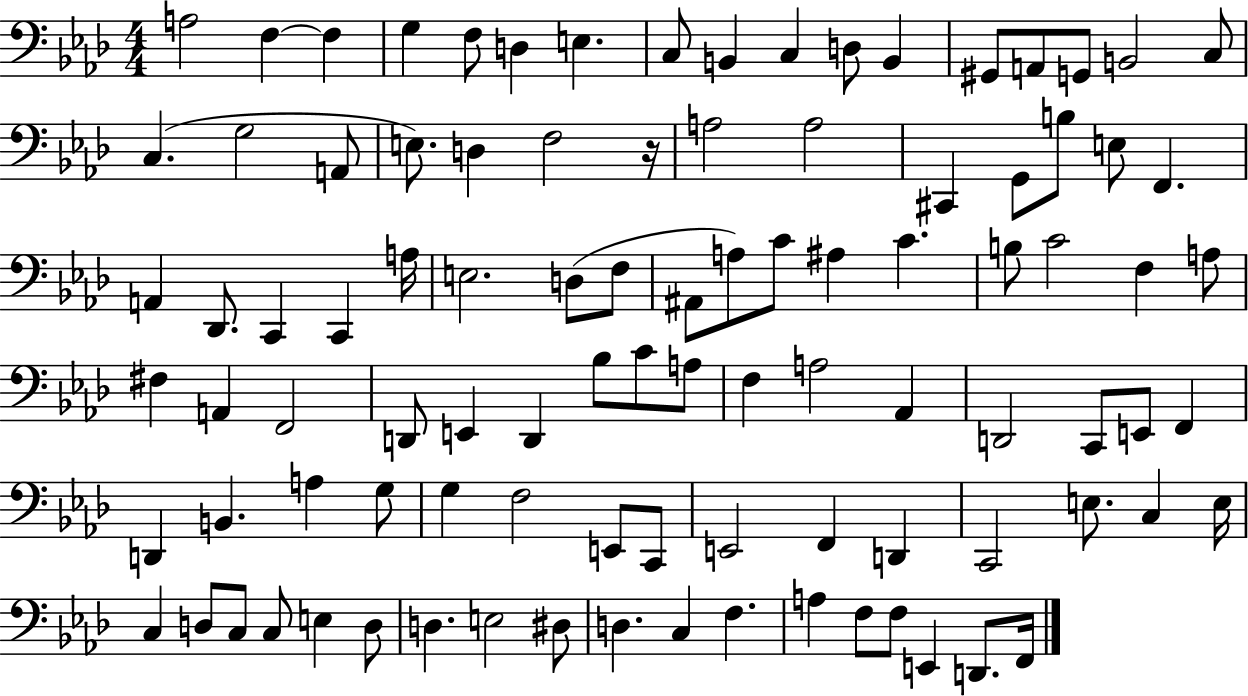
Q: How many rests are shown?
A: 1